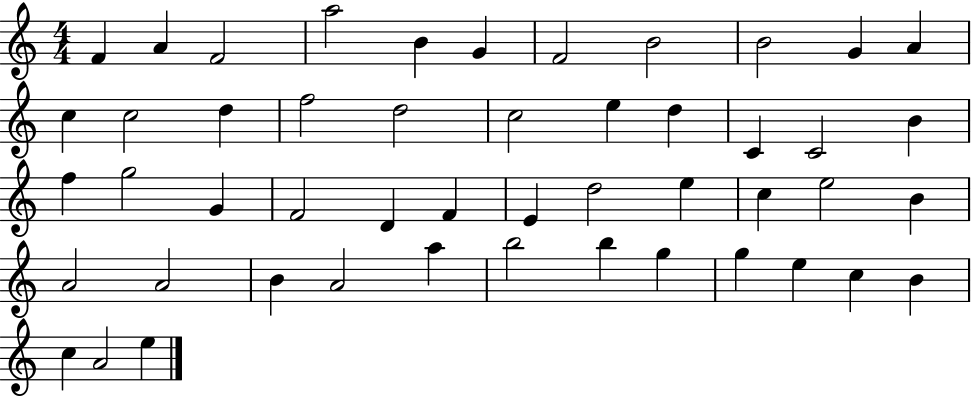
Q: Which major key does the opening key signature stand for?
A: C major